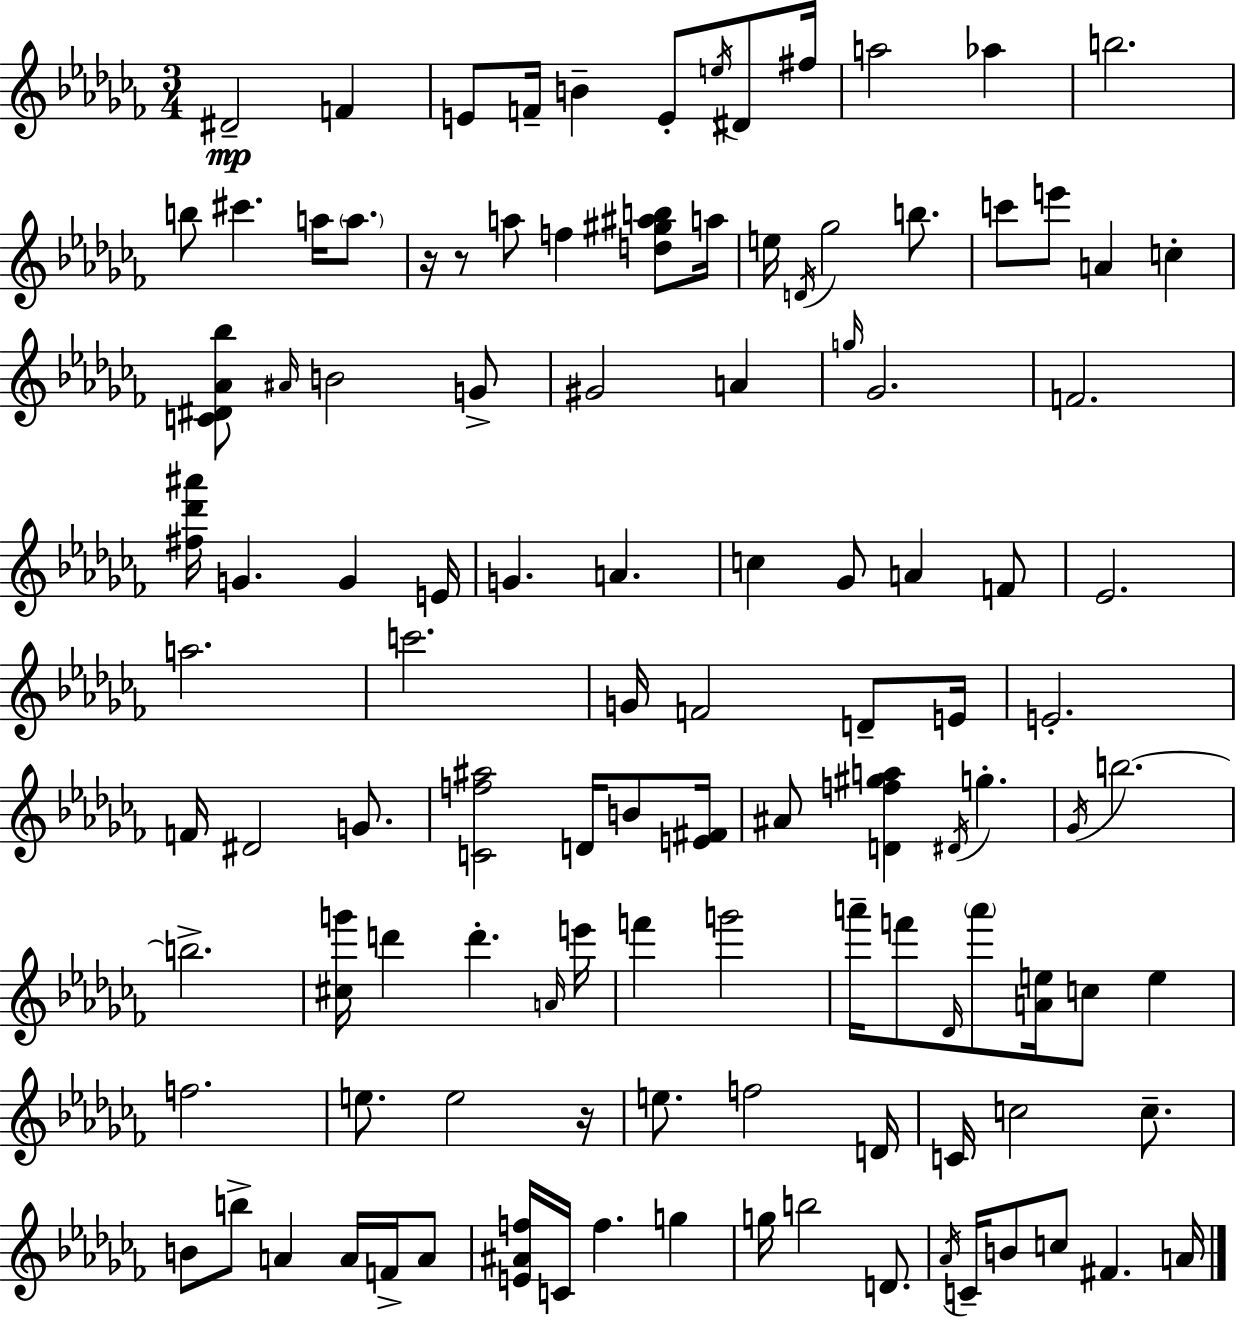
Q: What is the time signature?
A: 3/4